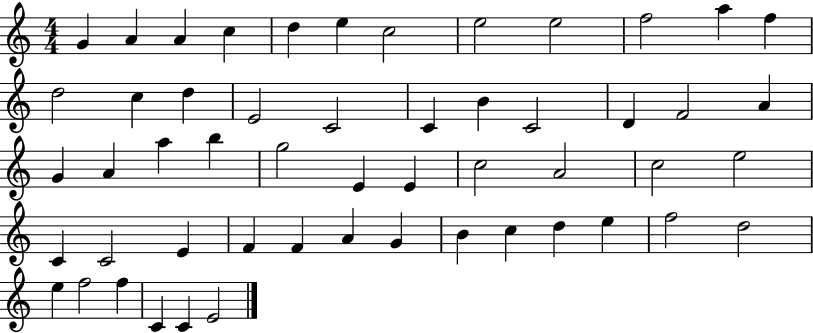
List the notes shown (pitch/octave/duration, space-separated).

G4/q A4/q A4/q C5/q D5/q E5/q C5/h E5/h E5/h F5/h A5/q F5/q D5/h C5/q D5/q E4/h C4/h C4/q B4/q C4/h D4/q F4/h A4/q G4/q A4/q A5/q B5/q G5/h E4/q E4/q C5/h A4/h C5/h E5/h C4/q C4/h E4/q F4/q F4/q A4/q G4/q B4/q C5/q D5/q E5/q F5/h D5/h E5/q F5/h F5/q C4/q C4/q E4/h